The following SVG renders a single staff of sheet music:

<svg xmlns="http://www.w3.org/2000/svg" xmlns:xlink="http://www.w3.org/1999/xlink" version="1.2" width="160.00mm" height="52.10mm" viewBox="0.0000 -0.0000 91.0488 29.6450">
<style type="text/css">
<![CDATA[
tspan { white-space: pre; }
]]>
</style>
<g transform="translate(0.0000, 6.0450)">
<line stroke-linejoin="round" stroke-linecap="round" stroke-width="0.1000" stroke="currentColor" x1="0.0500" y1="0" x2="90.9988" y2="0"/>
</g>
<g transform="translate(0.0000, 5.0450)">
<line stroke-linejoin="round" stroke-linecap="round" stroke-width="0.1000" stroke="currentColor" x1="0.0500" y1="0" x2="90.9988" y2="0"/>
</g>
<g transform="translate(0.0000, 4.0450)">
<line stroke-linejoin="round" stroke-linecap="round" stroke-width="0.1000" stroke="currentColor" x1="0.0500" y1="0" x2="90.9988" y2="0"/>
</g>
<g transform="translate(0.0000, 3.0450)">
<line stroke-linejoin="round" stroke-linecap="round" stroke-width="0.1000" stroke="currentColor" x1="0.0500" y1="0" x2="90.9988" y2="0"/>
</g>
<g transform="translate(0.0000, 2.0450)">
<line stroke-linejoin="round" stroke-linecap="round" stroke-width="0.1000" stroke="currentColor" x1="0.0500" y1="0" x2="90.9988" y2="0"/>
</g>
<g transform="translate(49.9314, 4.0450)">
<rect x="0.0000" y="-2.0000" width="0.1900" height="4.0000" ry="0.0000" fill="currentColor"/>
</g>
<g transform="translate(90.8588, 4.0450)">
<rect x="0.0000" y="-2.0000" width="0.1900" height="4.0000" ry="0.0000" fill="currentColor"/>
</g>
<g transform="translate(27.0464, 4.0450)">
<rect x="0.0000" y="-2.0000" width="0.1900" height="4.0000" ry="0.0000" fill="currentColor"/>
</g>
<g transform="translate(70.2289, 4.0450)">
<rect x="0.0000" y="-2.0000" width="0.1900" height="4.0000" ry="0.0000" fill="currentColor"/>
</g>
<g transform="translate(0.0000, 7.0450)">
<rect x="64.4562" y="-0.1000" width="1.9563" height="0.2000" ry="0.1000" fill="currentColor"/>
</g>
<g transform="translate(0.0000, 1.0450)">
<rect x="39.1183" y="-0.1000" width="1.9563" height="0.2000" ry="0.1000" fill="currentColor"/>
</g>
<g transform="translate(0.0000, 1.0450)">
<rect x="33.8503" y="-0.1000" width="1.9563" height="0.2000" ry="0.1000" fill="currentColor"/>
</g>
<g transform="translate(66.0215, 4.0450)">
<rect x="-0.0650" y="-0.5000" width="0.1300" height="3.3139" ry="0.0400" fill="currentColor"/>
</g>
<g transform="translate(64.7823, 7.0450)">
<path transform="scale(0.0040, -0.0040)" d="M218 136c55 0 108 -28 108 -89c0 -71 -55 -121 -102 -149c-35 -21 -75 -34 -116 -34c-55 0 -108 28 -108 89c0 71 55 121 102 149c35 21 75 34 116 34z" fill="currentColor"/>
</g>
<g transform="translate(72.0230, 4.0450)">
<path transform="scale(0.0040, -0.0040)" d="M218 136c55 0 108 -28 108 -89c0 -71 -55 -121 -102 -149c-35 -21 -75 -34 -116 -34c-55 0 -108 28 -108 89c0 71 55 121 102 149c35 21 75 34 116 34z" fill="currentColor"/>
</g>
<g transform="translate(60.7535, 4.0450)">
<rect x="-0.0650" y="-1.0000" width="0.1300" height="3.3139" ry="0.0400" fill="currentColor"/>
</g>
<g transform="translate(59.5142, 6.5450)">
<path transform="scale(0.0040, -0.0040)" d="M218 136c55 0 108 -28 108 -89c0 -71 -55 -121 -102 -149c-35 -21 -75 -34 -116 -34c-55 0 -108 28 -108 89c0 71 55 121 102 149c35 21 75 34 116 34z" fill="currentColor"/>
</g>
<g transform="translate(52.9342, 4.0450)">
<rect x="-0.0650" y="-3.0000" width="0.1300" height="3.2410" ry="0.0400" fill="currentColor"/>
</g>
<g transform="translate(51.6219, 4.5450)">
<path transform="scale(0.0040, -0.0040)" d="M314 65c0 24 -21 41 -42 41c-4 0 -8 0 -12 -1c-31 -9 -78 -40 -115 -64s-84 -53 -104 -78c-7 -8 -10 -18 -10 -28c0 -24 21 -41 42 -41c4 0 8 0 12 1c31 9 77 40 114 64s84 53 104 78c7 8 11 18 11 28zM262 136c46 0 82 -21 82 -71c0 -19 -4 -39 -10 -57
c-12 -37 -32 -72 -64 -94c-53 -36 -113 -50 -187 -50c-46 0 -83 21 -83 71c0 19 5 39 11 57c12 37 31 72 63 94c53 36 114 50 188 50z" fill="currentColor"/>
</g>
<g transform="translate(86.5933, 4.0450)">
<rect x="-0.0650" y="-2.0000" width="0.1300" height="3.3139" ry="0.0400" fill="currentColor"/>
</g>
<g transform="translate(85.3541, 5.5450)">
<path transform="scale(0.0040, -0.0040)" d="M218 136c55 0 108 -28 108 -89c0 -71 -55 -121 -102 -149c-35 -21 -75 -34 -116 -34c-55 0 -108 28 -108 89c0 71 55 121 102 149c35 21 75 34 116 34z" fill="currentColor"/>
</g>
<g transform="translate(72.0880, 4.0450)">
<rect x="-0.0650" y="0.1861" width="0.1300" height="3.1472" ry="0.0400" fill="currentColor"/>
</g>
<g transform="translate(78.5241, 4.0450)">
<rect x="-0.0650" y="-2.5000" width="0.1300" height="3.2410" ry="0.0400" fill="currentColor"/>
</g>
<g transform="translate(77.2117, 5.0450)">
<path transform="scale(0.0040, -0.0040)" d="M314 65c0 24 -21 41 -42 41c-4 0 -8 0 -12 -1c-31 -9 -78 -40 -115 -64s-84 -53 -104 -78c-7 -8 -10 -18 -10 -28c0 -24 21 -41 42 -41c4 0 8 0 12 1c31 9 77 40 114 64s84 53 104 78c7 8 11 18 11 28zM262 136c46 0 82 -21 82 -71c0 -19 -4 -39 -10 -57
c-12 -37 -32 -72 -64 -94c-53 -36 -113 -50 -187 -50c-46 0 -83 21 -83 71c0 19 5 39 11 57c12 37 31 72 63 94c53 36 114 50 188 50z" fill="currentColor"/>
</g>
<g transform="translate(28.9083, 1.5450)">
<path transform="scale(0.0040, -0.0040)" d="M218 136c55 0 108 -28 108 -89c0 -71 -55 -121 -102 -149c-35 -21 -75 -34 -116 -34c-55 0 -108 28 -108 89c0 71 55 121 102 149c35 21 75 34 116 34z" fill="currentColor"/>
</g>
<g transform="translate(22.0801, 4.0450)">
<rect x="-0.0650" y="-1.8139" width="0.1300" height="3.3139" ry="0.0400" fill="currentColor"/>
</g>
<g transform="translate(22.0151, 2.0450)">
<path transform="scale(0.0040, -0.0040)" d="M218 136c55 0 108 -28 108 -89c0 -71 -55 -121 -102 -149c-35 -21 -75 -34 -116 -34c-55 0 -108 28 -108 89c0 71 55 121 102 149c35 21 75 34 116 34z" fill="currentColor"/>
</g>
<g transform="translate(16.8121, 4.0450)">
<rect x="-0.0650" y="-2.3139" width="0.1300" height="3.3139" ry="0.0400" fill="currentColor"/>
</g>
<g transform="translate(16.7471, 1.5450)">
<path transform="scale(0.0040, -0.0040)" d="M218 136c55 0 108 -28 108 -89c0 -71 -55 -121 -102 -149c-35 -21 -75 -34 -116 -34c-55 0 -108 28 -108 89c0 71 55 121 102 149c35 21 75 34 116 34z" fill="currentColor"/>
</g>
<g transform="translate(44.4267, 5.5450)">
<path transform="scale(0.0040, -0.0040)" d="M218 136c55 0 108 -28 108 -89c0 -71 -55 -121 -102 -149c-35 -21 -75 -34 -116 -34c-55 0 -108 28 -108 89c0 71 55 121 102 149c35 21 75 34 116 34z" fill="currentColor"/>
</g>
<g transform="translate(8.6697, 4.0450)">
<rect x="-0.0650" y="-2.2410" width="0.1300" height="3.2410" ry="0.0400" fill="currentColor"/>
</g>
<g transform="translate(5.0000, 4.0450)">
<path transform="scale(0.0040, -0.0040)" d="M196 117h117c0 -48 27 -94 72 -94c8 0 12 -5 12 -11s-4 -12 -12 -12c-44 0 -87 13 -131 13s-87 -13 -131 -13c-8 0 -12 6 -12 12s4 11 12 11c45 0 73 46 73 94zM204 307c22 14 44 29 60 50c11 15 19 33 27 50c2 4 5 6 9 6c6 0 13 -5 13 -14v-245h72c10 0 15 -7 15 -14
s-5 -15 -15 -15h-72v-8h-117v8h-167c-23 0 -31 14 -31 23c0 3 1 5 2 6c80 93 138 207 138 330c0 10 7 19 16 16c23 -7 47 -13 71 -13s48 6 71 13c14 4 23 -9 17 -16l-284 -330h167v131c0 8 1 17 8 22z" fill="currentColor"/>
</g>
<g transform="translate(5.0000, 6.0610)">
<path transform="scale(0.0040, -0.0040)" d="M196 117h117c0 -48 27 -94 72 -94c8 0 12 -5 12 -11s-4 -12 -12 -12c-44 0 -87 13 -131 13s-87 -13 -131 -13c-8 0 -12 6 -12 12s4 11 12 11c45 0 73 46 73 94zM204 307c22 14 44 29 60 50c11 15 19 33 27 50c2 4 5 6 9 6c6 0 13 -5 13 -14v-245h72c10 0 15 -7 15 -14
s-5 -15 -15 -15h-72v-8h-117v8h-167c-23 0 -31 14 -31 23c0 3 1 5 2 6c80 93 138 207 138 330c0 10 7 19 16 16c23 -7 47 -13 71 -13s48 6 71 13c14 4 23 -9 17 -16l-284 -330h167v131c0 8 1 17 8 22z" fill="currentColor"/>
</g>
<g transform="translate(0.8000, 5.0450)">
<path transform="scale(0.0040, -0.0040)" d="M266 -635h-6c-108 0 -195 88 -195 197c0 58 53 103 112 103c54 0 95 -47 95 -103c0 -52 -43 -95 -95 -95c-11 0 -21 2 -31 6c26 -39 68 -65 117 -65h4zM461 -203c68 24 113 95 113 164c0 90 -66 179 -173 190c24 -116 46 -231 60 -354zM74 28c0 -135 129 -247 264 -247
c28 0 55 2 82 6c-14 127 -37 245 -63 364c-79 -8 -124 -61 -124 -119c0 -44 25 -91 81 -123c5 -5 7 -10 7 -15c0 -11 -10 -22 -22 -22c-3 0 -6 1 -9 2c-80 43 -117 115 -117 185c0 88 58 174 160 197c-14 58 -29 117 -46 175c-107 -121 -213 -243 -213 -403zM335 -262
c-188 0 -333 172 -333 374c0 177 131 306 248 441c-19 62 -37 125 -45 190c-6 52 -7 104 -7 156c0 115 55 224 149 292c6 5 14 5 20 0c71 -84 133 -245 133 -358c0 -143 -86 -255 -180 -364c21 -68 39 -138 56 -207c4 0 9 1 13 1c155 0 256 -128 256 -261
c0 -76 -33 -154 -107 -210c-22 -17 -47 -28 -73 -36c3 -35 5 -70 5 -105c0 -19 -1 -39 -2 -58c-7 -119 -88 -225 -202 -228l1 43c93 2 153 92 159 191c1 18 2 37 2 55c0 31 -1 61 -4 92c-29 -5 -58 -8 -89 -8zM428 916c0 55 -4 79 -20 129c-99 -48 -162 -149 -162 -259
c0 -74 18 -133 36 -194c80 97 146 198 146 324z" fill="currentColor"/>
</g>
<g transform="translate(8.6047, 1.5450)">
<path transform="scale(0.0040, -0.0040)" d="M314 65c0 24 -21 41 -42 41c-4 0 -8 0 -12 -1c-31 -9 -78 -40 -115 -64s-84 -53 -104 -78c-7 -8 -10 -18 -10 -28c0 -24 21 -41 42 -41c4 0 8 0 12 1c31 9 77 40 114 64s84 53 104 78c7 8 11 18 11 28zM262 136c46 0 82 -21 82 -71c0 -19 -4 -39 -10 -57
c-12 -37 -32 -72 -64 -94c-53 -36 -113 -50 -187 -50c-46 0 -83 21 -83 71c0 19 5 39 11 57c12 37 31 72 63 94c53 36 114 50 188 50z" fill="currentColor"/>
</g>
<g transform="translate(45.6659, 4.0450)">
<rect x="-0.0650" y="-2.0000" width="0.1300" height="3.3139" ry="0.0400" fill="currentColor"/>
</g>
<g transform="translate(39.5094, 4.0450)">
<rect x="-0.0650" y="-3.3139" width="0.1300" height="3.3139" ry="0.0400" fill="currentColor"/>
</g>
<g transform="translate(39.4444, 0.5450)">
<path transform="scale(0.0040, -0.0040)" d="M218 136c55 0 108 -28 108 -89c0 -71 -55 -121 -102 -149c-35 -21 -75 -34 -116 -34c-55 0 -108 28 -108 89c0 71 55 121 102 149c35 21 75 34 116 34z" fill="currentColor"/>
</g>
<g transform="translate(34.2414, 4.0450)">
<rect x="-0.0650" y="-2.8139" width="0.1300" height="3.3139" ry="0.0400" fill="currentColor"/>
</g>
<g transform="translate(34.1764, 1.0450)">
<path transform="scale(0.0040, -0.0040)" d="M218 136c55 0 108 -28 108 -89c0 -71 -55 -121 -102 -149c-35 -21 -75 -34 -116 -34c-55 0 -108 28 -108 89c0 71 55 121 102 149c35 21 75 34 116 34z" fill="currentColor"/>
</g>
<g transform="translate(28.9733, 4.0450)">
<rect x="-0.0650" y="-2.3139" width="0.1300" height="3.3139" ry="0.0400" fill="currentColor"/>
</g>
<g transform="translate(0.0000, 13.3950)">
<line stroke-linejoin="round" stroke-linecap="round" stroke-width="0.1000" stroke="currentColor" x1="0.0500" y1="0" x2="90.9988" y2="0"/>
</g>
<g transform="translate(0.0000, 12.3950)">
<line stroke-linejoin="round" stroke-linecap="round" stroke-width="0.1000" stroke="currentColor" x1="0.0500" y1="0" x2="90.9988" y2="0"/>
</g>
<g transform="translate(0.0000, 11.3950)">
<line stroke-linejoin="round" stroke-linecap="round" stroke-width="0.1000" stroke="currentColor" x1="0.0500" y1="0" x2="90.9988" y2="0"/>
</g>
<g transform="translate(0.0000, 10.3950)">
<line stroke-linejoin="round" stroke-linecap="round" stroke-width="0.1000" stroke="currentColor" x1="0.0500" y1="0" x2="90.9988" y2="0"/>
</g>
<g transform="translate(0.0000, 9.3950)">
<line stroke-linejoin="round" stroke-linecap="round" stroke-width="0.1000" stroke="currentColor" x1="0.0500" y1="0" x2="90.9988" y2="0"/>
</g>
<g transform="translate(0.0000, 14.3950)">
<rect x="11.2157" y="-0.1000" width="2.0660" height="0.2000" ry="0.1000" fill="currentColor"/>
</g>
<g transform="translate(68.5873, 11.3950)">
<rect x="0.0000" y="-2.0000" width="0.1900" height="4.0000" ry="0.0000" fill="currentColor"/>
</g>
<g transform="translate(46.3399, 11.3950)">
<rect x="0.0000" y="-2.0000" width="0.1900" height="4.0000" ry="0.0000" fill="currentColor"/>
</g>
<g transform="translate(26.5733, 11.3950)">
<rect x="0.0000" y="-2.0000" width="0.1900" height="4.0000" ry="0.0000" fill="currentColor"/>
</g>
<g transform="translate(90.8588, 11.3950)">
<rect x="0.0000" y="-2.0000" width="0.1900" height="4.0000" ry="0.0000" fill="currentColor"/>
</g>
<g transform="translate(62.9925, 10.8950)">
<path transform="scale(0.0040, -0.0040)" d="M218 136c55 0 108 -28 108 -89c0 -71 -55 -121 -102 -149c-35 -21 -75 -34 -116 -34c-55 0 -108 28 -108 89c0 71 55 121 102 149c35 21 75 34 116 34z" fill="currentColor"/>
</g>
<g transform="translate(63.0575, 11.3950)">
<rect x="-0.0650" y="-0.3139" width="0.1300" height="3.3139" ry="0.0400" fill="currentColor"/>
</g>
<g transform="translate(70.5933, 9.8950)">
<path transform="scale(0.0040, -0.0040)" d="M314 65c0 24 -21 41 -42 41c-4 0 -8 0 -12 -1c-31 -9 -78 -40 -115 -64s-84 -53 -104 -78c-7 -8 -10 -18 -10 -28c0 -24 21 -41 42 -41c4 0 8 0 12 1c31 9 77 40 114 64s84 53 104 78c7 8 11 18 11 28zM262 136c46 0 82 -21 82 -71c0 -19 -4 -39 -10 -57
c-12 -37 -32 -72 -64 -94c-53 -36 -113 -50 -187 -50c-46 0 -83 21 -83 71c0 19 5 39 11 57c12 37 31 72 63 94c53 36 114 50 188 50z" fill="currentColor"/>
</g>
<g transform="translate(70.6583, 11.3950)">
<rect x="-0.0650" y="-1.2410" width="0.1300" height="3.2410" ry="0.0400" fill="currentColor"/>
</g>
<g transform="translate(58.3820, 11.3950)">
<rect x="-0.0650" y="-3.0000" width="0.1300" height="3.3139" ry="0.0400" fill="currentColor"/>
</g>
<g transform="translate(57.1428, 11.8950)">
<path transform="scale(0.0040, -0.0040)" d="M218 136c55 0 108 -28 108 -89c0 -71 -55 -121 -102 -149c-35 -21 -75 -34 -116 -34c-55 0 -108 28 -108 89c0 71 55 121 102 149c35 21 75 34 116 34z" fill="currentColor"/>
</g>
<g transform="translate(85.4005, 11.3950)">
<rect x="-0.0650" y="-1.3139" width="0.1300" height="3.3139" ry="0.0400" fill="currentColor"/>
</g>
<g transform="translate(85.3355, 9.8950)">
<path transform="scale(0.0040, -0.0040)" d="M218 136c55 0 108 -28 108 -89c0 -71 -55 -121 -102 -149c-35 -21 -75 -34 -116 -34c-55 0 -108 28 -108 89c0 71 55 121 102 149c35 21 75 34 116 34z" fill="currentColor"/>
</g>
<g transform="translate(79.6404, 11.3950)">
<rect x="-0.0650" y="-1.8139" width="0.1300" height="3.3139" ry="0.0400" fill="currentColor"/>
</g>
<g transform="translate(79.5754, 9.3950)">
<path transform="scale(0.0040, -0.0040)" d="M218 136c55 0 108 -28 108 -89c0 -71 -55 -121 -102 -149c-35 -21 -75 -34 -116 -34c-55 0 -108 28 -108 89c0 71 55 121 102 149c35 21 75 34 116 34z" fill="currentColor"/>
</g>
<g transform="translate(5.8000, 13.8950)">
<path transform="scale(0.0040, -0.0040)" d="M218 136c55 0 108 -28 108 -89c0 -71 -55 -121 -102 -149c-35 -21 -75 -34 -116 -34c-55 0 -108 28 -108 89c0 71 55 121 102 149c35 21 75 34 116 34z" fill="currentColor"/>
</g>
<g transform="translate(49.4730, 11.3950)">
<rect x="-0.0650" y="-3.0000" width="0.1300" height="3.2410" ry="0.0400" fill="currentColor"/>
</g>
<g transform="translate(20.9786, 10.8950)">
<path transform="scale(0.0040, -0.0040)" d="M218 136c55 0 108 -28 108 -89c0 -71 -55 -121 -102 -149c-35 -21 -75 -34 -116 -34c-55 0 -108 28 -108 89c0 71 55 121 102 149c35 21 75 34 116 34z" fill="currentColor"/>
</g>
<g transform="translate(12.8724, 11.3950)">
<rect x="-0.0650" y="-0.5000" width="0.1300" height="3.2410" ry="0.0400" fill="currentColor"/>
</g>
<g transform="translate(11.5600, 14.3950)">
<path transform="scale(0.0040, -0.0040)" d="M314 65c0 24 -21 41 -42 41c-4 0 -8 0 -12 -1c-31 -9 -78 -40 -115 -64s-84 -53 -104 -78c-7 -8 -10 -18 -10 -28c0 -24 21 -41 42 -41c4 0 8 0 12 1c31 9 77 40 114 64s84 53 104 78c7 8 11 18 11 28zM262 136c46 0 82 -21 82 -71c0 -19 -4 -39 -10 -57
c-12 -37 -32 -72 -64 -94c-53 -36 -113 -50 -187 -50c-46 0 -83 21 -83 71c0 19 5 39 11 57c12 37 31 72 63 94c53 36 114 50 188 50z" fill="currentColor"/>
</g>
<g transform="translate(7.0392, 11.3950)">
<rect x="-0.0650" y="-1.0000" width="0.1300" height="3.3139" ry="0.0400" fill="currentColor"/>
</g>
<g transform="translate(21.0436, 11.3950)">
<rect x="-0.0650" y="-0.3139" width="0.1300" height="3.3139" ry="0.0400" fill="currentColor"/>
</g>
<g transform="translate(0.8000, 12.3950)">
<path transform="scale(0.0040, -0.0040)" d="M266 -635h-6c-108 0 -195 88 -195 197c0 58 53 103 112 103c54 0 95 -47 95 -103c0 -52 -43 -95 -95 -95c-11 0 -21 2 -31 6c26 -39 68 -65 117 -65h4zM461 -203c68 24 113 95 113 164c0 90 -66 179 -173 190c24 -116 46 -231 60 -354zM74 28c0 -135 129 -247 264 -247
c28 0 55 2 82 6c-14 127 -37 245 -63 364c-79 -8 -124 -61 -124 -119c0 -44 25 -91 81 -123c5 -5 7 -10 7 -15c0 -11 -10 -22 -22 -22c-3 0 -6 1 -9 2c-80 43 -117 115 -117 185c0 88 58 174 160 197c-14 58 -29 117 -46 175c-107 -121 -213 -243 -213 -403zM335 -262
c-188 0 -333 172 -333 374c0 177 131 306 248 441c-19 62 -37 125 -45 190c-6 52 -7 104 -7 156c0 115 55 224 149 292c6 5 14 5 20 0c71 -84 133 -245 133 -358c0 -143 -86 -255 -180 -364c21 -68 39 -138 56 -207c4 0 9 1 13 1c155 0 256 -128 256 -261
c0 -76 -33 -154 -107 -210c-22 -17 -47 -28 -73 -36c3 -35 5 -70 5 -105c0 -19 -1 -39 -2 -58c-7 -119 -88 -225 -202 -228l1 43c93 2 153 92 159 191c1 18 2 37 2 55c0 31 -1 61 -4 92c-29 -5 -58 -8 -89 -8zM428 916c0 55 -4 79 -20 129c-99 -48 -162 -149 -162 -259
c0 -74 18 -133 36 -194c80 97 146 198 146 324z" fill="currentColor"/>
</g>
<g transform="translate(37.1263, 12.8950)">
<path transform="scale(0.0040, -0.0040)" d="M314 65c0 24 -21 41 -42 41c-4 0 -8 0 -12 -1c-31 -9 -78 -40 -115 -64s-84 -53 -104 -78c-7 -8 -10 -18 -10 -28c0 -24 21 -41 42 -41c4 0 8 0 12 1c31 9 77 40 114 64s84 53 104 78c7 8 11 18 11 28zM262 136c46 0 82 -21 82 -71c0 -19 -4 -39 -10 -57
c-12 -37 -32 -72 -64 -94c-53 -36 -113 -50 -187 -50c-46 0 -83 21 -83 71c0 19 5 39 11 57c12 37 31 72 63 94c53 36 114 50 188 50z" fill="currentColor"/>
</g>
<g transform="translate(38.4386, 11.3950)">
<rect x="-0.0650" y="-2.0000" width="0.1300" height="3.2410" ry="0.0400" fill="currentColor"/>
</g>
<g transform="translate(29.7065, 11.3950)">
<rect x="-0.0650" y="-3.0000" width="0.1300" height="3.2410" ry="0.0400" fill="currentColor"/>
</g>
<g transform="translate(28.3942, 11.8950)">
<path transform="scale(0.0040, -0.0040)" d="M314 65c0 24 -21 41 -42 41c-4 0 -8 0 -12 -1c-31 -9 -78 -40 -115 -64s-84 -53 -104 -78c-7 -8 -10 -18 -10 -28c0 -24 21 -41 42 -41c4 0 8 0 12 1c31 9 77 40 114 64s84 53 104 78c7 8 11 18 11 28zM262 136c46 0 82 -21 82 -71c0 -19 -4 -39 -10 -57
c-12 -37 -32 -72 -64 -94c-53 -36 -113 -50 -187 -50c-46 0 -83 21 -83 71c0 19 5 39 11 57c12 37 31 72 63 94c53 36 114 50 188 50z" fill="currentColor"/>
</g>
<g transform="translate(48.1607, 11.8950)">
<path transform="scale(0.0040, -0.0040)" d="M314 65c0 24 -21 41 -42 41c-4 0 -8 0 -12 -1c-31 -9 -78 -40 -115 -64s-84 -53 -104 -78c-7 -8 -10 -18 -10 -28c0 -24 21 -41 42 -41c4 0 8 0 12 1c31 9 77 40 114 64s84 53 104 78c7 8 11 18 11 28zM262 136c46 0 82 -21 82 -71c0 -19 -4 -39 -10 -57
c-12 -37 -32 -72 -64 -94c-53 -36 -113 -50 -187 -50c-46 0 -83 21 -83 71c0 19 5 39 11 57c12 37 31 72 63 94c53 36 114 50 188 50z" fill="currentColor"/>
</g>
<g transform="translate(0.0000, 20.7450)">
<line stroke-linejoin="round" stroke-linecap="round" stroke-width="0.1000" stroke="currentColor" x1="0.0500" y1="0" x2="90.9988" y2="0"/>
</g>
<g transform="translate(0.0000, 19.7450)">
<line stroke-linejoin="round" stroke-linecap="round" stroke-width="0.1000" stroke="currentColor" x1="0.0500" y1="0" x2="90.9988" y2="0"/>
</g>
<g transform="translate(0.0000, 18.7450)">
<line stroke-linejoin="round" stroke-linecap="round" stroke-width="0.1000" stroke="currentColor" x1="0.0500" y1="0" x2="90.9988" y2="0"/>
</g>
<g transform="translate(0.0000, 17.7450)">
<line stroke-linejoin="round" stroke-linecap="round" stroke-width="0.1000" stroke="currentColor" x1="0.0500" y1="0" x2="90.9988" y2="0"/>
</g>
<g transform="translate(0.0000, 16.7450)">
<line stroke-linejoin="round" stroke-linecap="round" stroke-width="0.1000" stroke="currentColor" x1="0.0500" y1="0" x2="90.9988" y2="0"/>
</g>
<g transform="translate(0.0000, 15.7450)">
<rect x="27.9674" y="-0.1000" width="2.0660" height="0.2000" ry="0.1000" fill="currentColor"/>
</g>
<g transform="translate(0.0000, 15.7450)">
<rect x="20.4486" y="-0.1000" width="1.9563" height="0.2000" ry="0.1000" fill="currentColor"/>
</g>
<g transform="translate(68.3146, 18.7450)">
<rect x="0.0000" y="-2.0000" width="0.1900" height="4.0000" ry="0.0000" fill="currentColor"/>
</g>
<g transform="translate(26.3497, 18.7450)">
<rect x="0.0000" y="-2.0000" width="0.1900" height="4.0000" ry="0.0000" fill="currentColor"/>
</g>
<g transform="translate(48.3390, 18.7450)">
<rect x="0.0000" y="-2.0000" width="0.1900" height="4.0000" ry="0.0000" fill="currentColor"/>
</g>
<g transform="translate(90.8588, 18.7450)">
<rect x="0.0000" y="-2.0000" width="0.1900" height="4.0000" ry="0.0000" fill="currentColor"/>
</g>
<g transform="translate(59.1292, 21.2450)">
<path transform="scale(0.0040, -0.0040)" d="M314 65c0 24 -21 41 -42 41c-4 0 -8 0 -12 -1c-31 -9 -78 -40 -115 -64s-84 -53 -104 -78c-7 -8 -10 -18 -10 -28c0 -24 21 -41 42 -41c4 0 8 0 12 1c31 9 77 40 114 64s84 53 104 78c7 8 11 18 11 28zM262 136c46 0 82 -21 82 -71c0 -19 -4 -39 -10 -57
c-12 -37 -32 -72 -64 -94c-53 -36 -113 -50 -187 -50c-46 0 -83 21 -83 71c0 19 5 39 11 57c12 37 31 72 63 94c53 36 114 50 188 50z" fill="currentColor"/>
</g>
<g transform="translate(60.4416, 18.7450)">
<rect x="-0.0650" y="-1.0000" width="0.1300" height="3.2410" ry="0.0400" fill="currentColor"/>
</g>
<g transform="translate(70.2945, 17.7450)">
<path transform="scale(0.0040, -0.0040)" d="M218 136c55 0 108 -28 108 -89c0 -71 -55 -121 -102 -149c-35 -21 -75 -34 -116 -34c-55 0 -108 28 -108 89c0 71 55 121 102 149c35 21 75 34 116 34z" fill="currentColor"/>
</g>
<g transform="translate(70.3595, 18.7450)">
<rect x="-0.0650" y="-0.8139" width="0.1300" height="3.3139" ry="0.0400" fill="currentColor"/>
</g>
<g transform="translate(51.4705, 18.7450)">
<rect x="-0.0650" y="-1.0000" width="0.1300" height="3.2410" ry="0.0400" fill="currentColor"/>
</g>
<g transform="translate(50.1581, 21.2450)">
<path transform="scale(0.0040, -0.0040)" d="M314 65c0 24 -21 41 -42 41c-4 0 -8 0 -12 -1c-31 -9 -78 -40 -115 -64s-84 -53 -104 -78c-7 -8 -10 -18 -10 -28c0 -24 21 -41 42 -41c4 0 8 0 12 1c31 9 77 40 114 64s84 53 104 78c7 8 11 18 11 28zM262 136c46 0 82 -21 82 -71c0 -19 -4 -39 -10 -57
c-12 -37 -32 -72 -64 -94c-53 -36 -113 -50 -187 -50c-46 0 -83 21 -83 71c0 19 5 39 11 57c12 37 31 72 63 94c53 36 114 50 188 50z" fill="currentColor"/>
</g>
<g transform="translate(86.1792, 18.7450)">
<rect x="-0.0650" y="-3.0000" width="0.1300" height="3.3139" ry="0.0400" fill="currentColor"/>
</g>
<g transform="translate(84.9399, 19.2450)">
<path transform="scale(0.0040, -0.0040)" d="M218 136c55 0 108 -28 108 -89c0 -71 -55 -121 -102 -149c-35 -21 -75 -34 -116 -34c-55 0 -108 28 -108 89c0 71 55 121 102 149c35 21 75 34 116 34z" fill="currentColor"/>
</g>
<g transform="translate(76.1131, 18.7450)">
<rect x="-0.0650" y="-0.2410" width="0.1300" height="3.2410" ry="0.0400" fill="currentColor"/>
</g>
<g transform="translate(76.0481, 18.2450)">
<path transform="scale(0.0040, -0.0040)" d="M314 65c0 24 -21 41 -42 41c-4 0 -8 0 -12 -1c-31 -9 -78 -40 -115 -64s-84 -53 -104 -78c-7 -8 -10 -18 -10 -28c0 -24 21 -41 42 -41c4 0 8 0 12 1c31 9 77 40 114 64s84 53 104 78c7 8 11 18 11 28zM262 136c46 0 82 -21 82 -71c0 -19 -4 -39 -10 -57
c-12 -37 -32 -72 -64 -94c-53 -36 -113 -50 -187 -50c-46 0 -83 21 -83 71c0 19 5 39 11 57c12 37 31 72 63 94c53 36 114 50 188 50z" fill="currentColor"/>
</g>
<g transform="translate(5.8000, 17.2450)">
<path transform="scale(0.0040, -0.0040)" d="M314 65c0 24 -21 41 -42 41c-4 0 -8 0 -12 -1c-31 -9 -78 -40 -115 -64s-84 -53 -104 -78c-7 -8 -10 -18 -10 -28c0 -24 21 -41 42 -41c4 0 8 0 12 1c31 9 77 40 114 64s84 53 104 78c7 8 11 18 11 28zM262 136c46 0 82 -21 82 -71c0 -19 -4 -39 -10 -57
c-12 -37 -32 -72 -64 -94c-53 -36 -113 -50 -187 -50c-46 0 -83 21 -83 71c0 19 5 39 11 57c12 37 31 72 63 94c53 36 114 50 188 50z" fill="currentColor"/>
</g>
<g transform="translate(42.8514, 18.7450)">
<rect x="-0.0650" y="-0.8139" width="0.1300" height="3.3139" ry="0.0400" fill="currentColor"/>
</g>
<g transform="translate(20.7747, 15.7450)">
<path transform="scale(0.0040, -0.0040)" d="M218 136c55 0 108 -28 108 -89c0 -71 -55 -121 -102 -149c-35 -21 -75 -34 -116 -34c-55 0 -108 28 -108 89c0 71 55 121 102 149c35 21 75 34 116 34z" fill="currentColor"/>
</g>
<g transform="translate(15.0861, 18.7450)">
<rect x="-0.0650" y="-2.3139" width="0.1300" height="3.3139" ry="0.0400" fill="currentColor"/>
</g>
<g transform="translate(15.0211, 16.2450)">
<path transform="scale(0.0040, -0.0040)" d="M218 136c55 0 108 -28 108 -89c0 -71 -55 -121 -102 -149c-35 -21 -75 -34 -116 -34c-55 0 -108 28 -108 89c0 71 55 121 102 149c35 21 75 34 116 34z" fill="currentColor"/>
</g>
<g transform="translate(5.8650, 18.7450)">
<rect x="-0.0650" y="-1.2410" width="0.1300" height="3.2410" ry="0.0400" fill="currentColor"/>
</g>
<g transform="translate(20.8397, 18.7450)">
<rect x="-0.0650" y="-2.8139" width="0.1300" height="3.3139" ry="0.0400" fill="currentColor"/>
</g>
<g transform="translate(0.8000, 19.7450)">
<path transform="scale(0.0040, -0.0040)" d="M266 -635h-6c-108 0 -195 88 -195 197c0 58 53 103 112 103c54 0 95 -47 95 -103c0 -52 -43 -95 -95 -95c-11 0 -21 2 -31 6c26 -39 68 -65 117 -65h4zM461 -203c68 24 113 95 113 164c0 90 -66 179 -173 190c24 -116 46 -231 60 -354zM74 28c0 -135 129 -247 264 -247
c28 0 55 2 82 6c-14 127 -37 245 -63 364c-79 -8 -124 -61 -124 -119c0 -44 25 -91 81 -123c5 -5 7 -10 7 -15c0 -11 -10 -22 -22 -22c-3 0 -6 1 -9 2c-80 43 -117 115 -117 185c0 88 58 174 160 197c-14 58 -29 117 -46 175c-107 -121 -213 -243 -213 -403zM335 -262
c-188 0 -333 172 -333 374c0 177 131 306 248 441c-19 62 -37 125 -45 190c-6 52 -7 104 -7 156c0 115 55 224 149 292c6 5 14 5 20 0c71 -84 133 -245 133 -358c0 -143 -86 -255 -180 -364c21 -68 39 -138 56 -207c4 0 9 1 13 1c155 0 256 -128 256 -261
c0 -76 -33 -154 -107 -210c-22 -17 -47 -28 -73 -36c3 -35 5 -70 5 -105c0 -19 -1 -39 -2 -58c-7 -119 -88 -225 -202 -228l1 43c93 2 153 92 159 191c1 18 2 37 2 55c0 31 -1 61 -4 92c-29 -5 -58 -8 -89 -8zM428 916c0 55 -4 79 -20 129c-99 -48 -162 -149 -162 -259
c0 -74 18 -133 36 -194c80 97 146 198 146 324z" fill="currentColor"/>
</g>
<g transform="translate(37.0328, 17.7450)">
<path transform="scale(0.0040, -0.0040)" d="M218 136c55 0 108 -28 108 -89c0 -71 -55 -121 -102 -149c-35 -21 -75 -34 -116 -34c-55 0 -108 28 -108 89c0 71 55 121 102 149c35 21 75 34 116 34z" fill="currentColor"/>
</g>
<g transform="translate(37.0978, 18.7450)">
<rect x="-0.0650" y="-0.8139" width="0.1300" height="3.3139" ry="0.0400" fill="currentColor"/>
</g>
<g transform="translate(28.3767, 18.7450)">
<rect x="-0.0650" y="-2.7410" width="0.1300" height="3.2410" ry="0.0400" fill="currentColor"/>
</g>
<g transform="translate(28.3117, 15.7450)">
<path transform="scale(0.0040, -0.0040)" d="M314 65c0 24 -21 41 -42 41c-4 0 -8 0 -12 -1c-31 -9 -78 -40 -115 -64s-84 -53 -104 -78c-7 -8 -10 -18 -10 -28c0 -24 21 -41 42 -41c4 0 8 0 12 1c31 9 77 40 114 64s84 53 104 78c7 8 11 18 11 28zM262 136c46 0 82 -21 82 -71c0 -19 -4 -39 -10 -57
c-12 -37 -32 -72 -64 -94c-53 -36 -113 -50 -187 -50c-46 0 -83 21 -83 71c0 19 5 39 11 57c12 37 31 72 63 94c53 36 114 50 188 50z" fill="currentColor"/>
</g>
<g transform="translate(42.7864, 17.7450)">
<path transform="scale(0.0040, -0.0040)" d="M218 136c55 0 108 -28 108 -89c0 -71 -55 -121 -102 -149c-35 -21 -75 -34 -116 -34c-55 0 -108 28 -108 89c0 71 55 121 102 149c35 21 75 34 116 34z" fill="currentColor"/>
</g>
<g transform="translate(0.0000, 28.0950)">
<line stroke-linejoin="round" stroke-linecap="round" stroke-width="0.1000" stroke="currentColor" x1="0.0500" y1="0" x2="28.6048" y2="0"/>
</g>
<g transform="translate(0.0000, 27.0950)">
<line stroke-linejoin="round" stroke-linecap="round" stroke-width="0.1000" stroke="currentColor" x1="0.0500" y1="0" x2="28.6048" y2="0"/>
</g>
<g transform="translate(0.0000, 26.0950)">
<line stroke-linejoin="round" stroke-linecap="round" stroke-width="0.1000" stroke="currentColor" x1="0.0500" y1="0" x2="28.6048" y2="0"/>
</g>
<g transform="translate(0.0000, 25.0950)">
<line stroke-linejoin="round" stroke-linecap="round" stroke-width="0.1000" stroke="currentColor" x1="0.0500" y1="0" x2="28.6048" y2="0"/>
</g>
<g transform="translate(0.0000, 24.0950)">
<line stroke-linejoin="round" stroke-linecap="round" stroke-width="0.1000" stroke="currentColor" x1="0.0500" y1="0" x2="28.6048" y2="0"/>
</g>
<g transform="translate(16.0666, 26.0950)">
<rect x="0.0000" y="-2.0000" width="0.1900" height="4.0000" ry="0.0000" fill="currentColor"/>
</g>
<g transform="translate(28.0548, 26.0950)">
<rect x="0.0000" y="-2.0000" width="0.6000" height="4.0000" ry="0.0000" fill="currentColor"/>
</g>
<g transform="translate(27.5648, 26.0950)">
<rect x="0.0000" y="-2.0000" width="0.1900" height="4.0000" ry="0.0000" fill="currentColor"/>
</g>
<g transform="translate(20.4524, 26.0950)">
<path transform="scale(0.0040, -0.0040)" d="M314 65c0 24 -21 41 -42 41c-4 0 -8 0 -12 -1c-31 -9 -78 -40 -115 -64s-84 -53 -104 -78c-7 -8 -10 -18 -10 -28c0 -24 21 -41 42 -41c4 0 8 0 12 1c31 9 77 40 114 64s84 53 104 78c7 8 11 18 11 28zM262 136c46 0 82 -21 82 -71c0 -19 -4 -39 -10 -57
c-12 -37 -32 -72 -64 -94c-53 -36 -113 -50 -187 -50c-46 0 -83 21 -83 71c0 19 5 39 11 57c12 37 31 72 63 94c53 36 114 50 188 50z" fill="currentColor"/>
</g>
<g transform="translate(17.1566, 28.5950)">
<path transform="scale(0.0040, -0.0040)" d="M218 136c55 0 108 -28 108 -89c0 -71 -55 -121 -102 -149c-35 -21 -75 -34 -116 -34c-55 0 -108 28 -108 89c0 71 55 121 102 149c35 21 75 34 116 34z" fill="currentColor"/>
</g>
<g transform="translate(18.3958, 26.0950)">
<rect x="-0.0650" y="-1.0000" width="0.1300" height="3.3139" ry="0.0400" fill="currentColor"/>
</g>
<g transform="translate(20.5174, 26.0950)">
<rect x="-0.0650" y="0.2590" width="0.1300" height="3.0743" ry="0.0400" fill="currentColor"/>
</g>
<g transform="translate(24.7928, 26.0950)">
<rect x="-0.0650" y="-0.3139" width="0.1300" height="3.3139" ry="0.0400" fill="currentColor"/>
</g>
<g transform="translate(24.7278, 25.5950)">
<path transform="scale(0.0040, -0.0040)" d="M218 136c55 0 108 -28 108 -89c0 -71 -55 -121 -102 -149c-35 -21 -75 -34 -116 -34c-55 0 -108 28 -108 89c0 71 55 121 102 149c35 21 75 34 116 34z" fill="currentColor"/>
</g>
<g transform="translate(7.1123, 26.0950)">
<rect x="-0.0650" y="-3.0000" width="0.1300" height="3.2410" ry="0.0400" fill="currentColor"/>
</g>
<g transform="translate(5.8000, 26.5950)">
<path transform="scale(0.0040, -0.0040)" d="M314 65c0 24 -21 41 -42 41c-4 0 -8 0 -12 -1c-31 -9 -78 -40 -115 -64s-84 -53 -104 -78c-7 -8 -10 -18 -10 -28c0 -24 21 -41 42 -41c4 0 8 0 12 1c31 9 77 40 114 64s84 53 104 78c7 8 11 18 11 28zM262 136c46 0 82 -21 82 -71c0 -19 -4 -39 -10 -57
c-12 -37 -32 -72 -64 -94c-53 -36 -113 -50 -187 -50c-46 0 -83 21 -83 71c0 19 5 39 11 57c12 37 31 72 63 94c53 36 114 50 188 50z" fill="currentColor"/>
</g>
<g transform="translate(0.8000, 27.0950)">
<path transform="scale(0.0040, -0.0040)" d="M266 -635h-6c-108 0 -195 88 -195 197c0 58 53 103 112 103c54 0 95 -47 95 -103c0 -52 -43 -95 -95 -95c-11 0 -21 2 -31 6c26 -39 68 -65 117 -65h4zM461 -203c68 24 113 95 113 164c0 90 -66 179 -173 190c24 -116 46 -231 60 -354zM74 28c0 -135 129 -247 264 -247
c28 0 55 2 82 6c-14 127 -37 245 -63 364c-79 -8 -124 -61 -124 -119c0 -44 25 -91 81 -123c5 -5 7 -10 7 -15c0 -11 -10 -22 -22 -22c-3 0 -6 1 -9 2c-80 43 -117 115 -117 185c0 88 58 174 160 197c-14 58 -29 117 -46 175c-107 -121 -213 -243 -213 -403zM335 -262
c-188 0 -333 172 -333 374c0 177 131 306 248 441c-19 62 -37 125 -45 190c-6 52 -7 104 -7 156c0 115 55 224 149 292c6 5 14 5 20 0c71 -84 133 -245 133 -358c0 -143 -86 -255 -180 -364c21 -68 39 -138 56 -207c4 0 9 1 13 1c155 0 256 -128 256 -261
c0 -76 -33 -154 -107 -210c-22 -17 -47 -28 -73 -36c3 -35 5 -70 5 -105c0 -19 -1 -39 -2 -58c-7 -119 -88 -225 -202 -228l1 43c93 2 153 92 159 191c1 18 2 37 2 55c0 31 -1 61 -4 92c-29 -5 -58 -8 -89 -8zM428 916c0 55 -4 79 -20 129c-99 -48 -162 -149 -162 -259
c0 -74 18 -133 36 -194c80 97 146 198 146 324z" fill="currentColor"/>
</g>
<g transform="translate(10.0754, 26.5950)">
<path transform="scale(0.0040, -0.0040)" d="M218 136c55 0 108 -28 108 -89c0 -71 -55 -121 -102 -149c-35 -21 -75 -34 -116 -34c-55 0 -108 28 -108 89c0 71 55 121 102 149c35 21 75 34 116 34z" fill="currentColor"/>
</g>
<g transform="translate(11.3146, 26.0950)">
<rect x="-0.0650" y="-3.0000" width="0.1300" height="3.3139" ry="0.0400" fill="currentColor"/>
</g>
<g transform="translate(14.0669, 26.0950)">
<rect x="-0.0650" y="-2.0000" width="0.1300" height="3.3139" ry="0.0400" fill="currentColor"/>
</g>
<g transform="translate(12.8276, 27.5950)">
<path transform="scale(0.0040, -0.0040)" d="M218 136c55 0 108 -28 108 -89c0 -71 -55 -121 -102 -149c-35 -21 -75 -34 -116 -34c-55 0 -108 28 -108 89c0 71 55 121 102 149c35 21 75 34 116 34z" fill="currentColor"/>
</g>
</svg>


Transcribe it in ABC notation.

X:1
T:
M:4/4
L:1/8
K:C
g4 g2 f2 | g2 a2 b2 F2 | A4 D2 C2 | B2 G4 F2 |
D2 C4 c2 | A4 F4 | A4 A2 c2 | e4 f2 e2 |
e4 g2 a2 | a4 d2 d2 | D4 D4 | d2 c4 A2 |
A4 A2 F2 | D2 B4 c2 |]